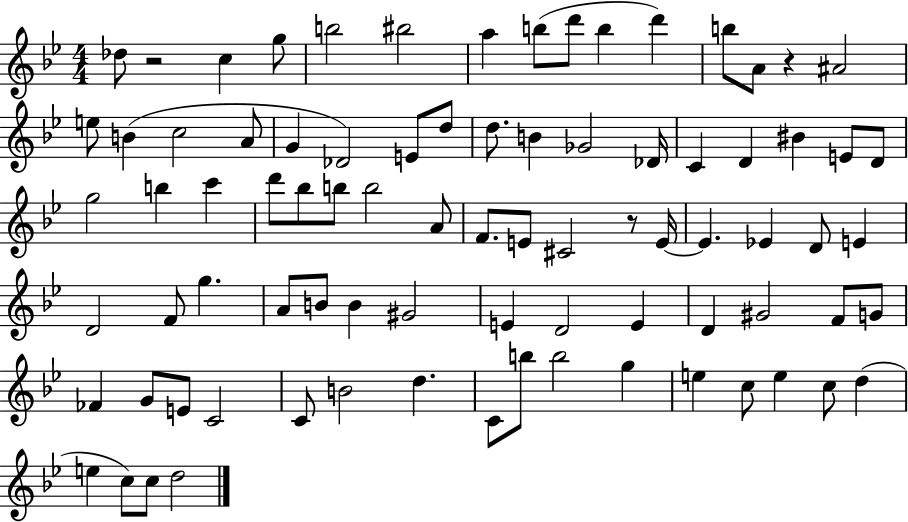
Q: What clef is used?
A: treble